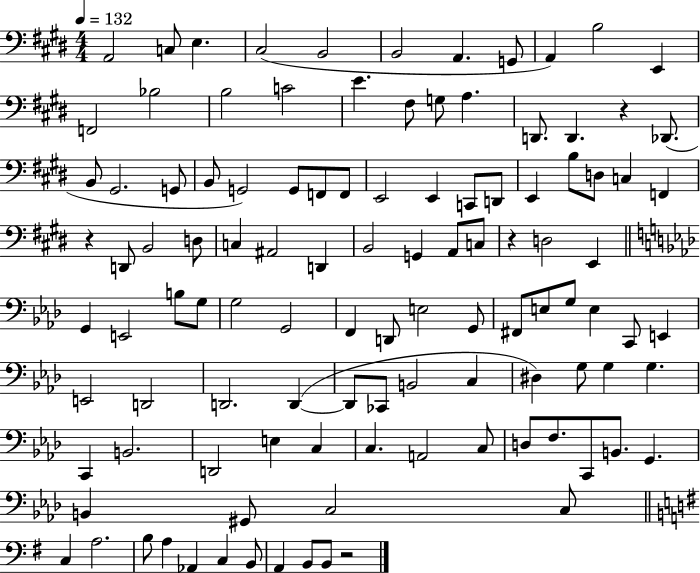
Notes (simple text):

A2/h C3/e E3/q. C#3/h B2/h B2/h A2/q. G2/e A2/q B3/h E2/q F2/h Bb3/h B3/h C4/h E4/q. F#3/e G3/e A3/q. D2/e. D2/q. R/q Db2/e. B2/e G#2/h. G2/e B2/e G2/h G2/e F2/e F2/e E2/h E2/q C2/e D2/e E2/q B3/e D3/e C3/q F2/q R/q D2/e B2/h D3/e C3/q A#2/h D2/q B2/h G2/q A2/e C3/e R/q D3/h E2/q G2/q E2/h B3/e G3/e G3/h G2/h F2/q D2/e E3/h G2/e F#2/e E3/e G3/e E3/q C2/e E2/q E2/h D2/h D2/h. D2/q D2/e Cb2/e B2/h C3/q D#3/q G3/e G3/q G3/q. C2/q B2/h. D2/h E3/q C3/q C3/q. A2/h C3/e D3/e F3/e. C2/e B2/e. G2/q. B2/q G#2/e C3/h C3/e C3/q A3/h. B3/e A3/q Ab2/q C3/q B2/e A2/q B2/e B2/e R/h